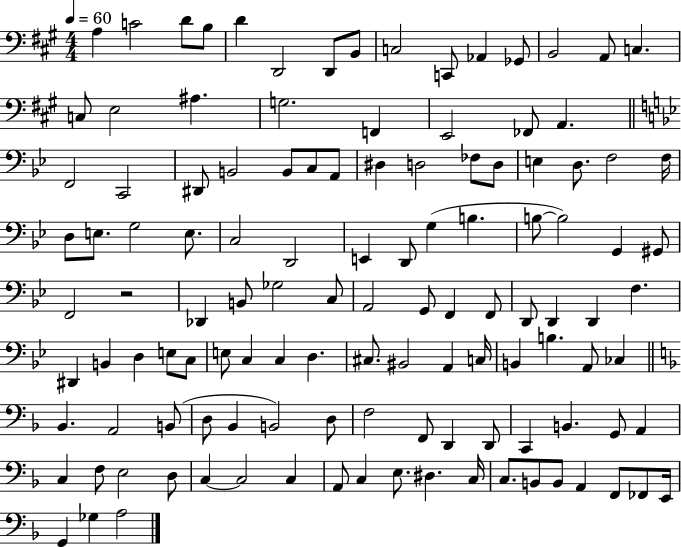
X:1
T:
M:4/4
L:1/8
Q:1/4=60
K:A clef=bass
A,2 =C4 D B, | D2 D,,4 D,, B,, | =C,4 =C,, _A,,2 _G,, | B,,4 A,, =C,3 |
=C, E,4 ^A,3 | =G,6 =F,,2 | E,,4 _F,, A,,3 ||
K:Bb clef=bass
F,,4 C,,4 | ^D,, =B,,4 =B,, C, A,, | ^D,2 =D,4 _F, =D, | =E,2 D,3/2 F,4 F,/2 |
D, =E,3/2 G,4 =E,3/2 | C,4 D,,4 | =E,,2 D,, (G,2 =B,3 | =B,- =B,4) G,,2 ^G,, |
F,,4 z4 | _D,,2 =B,, _G,4 C, | A,,4 G,, F,,2 F,, | D,, D,,2 D,,2 F,3 |
^D,,2 =B,,2 =D,2 =E, C, | =E, C,2 C,2 D,3 | ^C,3/2 ^B,,4 A,,2 =C,/2 | =B,,2 =B,3 A,, _C,2 ||
K:Dm clef=bass
B,,3 A,,4 (=B,, | D, B,,2 =B,,4) D, | F,4 F,, D,,2 D,, | C,,2 =B,,3 G,, A,,2 |
C,2 F, E,4 D, | C,2- C,4 C,2 | A,, C,2 E,3/2 ^D,3 C,/2 | C,3/2 =B,, =B,, A,,2 F,, _F,, E,,/2 |
G,,2 _G,2 A,4 |]